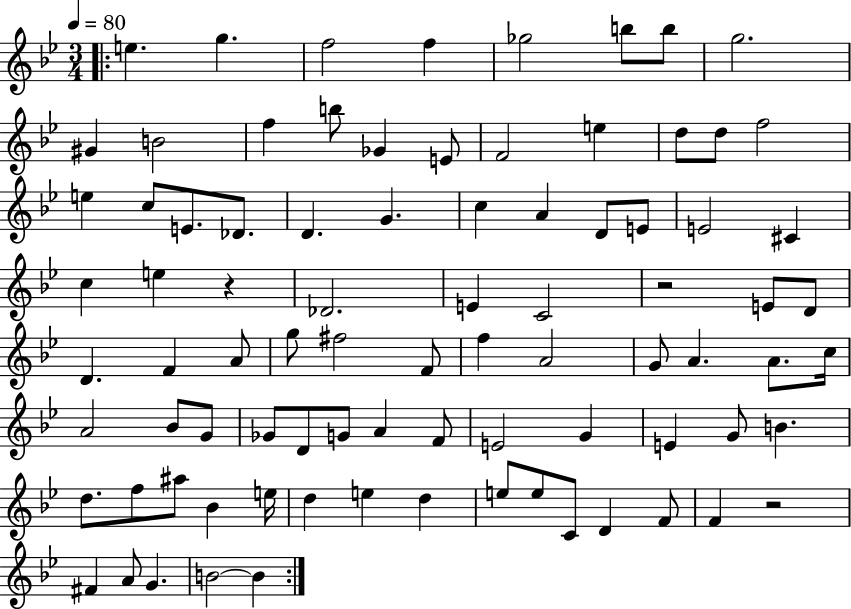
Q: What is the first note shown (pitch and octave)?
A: E5